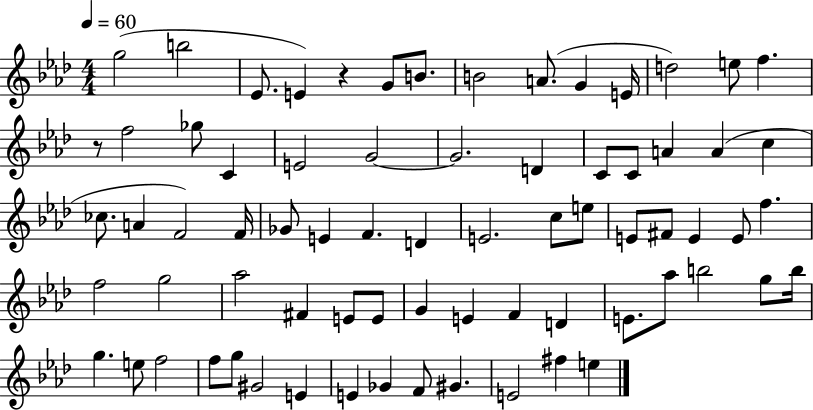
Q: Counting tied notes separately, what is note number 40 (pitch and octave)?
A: E4